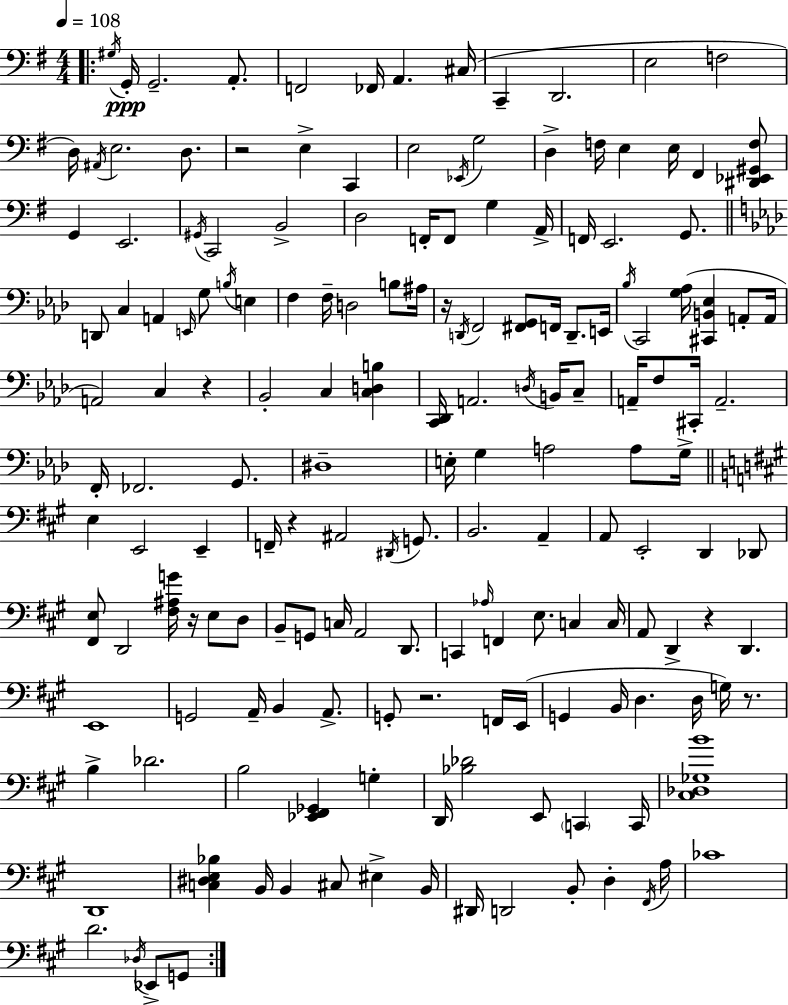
X:1
T:
M:4/4
L:1/8
Q:1/4=108
K:G clef=bass
|: {/^G,/2} !ppp!.=G,,/2 !tenuto!=G,,6 .A,,3/2 | =F,,4 _F,,/2 A,,3 (^C,/2 | !tenuto!C,,2 D,,6 | E,4 =F,4 |
D,/2) {/^A,,/2} E,6 D,3/2 | z4 !accent!E,2 C,,2 | E,4 {/_E,,/2} G,4 | !accent!D,2 =F,/2 E,2 E,/2 ^F,,2 [^D,,_E,,^G,,=F,] |
G,,2 E,,6 | {/^G,,/2} C,,4 !accent!B,,4 | D,4 .=F,,/2 =F,, G,2 !accent!A,,/2 | =F,,/2 E,,6 G,,3/2 ||
K:Ab clef=bass
=D,, C,2 =A,,2 {=E,,/2} G, {/=B,/2} =E,2 | F,2 !tenuto!F,/2 =D,4 =B, ^A,/2 | z/2 {/=D,,/2} F,,4 [^F,,G,,] =F,,/2 !tenuto!=D,,3/2 =E,,/2 | {/B,/2} C,,4 ([G,A,]/2 [^C,,=B,,E,]2 .=A,, =A,,/2 |
=A,,4) C,2 z2 | .B,,4 C,2 [C,=D,=B,]2 | [C,,D,,]/2 =A,,6 {/=D,/2} =B,,/2 !tenuto!C, | !tenuto!=A,,/2 F, .^C,,/2 !tenuto!=A,,6 |
.F,,/2 _F,,6 G,,3/2 | !tenuto!^D,8 | .=E,/2 G,2 =A,4 =A, !accent!G,/2 ||
K:A clef=bass
E,2 E,,4 !tenuto!E,,2 | !tenuto!=F,,/2 z2 ^A,,4 {/^D,,/2} =G,,3/2 | B,,6 !tenuto!A,,2 | A,, .E,,4 D,,2 _D,, |
[F,,E,] D,,4 [F,^A,=G]/2 z/2 E, D, | !tenuto!B,, =G,, =C,/2 A,,4 D,,3/2 | =C,,2 {_A,/2} =F,,2 E,3/2 =C,2 =C,/2 | A,, !accent!D,,2 z2 D,,3 |
E,,8 | =G,,4 !tenuto!A,,/2 B,,2 !accent!A,,3/2 | .=G,, z6 =F,,/2 (E,,/2 | =G,,2 B,,/2 D,3 D,/2 =G,/2) z3/2 |
!accent!B,2 _D6 | B,4 [_E,,F,,_G,,]2 .=G,2 | D,,/2 [_B,_D]4 E,, =C,,2 =C,,/2 | [C,_D,_G,B]8 |
D,,8 | [=C,^D,E,_B,]2 =B,,/2 =B,,2 ^C, !accent!^E,2 =B,,/2 | ^D,,/2 =D,,4 .B,, .=D,2 {/F,,/2} A,/2 | _C8 |
D6 {/_D,/2} !accent!_E,, =G,, :|